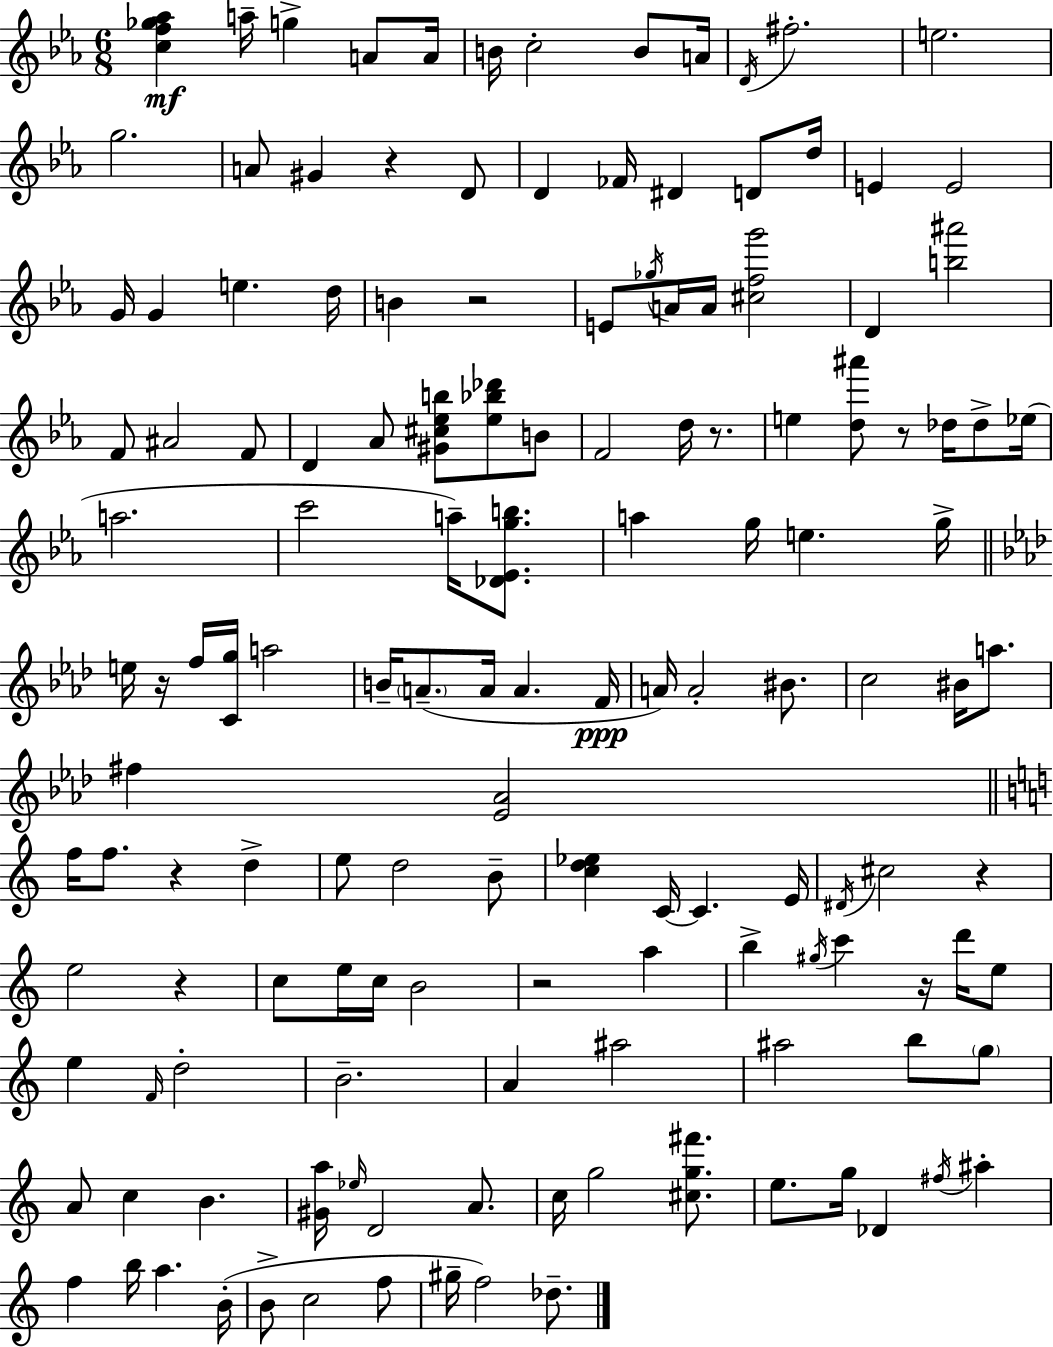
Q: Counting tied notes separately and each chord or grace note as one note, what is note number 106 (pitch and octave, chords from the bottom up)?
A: B5